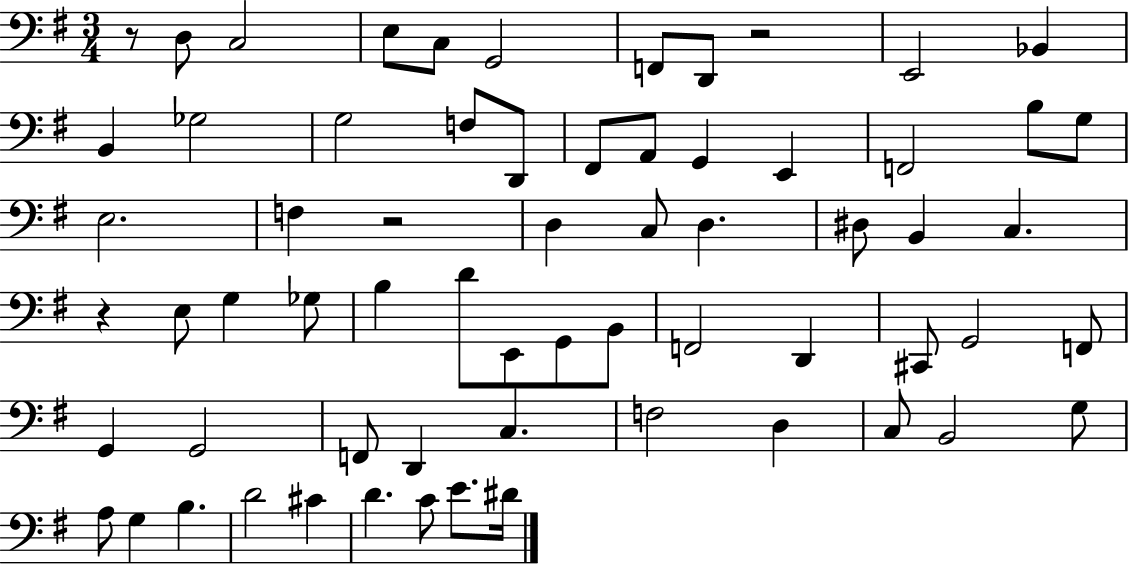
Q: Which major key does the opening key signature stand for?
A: G major